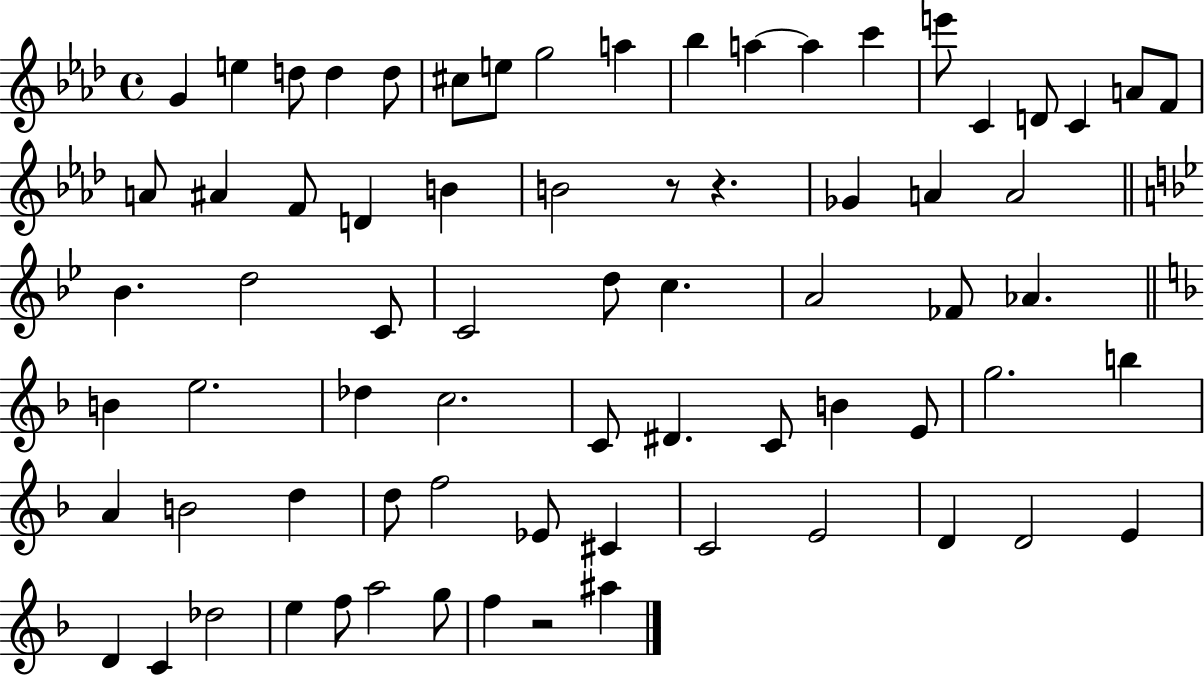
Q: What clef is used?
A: treble